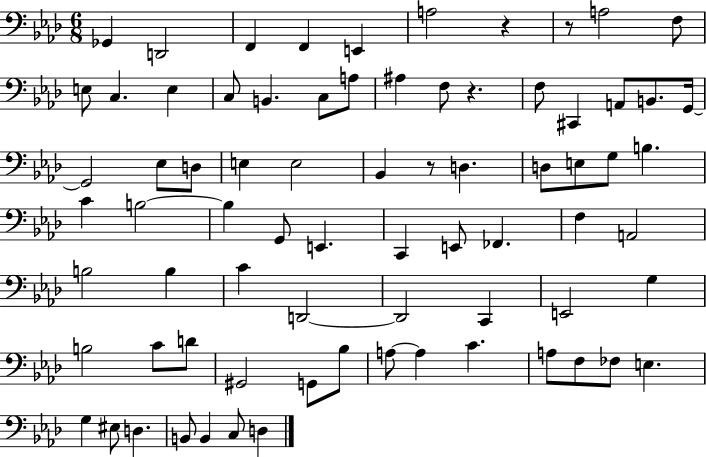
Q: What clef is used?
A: bass